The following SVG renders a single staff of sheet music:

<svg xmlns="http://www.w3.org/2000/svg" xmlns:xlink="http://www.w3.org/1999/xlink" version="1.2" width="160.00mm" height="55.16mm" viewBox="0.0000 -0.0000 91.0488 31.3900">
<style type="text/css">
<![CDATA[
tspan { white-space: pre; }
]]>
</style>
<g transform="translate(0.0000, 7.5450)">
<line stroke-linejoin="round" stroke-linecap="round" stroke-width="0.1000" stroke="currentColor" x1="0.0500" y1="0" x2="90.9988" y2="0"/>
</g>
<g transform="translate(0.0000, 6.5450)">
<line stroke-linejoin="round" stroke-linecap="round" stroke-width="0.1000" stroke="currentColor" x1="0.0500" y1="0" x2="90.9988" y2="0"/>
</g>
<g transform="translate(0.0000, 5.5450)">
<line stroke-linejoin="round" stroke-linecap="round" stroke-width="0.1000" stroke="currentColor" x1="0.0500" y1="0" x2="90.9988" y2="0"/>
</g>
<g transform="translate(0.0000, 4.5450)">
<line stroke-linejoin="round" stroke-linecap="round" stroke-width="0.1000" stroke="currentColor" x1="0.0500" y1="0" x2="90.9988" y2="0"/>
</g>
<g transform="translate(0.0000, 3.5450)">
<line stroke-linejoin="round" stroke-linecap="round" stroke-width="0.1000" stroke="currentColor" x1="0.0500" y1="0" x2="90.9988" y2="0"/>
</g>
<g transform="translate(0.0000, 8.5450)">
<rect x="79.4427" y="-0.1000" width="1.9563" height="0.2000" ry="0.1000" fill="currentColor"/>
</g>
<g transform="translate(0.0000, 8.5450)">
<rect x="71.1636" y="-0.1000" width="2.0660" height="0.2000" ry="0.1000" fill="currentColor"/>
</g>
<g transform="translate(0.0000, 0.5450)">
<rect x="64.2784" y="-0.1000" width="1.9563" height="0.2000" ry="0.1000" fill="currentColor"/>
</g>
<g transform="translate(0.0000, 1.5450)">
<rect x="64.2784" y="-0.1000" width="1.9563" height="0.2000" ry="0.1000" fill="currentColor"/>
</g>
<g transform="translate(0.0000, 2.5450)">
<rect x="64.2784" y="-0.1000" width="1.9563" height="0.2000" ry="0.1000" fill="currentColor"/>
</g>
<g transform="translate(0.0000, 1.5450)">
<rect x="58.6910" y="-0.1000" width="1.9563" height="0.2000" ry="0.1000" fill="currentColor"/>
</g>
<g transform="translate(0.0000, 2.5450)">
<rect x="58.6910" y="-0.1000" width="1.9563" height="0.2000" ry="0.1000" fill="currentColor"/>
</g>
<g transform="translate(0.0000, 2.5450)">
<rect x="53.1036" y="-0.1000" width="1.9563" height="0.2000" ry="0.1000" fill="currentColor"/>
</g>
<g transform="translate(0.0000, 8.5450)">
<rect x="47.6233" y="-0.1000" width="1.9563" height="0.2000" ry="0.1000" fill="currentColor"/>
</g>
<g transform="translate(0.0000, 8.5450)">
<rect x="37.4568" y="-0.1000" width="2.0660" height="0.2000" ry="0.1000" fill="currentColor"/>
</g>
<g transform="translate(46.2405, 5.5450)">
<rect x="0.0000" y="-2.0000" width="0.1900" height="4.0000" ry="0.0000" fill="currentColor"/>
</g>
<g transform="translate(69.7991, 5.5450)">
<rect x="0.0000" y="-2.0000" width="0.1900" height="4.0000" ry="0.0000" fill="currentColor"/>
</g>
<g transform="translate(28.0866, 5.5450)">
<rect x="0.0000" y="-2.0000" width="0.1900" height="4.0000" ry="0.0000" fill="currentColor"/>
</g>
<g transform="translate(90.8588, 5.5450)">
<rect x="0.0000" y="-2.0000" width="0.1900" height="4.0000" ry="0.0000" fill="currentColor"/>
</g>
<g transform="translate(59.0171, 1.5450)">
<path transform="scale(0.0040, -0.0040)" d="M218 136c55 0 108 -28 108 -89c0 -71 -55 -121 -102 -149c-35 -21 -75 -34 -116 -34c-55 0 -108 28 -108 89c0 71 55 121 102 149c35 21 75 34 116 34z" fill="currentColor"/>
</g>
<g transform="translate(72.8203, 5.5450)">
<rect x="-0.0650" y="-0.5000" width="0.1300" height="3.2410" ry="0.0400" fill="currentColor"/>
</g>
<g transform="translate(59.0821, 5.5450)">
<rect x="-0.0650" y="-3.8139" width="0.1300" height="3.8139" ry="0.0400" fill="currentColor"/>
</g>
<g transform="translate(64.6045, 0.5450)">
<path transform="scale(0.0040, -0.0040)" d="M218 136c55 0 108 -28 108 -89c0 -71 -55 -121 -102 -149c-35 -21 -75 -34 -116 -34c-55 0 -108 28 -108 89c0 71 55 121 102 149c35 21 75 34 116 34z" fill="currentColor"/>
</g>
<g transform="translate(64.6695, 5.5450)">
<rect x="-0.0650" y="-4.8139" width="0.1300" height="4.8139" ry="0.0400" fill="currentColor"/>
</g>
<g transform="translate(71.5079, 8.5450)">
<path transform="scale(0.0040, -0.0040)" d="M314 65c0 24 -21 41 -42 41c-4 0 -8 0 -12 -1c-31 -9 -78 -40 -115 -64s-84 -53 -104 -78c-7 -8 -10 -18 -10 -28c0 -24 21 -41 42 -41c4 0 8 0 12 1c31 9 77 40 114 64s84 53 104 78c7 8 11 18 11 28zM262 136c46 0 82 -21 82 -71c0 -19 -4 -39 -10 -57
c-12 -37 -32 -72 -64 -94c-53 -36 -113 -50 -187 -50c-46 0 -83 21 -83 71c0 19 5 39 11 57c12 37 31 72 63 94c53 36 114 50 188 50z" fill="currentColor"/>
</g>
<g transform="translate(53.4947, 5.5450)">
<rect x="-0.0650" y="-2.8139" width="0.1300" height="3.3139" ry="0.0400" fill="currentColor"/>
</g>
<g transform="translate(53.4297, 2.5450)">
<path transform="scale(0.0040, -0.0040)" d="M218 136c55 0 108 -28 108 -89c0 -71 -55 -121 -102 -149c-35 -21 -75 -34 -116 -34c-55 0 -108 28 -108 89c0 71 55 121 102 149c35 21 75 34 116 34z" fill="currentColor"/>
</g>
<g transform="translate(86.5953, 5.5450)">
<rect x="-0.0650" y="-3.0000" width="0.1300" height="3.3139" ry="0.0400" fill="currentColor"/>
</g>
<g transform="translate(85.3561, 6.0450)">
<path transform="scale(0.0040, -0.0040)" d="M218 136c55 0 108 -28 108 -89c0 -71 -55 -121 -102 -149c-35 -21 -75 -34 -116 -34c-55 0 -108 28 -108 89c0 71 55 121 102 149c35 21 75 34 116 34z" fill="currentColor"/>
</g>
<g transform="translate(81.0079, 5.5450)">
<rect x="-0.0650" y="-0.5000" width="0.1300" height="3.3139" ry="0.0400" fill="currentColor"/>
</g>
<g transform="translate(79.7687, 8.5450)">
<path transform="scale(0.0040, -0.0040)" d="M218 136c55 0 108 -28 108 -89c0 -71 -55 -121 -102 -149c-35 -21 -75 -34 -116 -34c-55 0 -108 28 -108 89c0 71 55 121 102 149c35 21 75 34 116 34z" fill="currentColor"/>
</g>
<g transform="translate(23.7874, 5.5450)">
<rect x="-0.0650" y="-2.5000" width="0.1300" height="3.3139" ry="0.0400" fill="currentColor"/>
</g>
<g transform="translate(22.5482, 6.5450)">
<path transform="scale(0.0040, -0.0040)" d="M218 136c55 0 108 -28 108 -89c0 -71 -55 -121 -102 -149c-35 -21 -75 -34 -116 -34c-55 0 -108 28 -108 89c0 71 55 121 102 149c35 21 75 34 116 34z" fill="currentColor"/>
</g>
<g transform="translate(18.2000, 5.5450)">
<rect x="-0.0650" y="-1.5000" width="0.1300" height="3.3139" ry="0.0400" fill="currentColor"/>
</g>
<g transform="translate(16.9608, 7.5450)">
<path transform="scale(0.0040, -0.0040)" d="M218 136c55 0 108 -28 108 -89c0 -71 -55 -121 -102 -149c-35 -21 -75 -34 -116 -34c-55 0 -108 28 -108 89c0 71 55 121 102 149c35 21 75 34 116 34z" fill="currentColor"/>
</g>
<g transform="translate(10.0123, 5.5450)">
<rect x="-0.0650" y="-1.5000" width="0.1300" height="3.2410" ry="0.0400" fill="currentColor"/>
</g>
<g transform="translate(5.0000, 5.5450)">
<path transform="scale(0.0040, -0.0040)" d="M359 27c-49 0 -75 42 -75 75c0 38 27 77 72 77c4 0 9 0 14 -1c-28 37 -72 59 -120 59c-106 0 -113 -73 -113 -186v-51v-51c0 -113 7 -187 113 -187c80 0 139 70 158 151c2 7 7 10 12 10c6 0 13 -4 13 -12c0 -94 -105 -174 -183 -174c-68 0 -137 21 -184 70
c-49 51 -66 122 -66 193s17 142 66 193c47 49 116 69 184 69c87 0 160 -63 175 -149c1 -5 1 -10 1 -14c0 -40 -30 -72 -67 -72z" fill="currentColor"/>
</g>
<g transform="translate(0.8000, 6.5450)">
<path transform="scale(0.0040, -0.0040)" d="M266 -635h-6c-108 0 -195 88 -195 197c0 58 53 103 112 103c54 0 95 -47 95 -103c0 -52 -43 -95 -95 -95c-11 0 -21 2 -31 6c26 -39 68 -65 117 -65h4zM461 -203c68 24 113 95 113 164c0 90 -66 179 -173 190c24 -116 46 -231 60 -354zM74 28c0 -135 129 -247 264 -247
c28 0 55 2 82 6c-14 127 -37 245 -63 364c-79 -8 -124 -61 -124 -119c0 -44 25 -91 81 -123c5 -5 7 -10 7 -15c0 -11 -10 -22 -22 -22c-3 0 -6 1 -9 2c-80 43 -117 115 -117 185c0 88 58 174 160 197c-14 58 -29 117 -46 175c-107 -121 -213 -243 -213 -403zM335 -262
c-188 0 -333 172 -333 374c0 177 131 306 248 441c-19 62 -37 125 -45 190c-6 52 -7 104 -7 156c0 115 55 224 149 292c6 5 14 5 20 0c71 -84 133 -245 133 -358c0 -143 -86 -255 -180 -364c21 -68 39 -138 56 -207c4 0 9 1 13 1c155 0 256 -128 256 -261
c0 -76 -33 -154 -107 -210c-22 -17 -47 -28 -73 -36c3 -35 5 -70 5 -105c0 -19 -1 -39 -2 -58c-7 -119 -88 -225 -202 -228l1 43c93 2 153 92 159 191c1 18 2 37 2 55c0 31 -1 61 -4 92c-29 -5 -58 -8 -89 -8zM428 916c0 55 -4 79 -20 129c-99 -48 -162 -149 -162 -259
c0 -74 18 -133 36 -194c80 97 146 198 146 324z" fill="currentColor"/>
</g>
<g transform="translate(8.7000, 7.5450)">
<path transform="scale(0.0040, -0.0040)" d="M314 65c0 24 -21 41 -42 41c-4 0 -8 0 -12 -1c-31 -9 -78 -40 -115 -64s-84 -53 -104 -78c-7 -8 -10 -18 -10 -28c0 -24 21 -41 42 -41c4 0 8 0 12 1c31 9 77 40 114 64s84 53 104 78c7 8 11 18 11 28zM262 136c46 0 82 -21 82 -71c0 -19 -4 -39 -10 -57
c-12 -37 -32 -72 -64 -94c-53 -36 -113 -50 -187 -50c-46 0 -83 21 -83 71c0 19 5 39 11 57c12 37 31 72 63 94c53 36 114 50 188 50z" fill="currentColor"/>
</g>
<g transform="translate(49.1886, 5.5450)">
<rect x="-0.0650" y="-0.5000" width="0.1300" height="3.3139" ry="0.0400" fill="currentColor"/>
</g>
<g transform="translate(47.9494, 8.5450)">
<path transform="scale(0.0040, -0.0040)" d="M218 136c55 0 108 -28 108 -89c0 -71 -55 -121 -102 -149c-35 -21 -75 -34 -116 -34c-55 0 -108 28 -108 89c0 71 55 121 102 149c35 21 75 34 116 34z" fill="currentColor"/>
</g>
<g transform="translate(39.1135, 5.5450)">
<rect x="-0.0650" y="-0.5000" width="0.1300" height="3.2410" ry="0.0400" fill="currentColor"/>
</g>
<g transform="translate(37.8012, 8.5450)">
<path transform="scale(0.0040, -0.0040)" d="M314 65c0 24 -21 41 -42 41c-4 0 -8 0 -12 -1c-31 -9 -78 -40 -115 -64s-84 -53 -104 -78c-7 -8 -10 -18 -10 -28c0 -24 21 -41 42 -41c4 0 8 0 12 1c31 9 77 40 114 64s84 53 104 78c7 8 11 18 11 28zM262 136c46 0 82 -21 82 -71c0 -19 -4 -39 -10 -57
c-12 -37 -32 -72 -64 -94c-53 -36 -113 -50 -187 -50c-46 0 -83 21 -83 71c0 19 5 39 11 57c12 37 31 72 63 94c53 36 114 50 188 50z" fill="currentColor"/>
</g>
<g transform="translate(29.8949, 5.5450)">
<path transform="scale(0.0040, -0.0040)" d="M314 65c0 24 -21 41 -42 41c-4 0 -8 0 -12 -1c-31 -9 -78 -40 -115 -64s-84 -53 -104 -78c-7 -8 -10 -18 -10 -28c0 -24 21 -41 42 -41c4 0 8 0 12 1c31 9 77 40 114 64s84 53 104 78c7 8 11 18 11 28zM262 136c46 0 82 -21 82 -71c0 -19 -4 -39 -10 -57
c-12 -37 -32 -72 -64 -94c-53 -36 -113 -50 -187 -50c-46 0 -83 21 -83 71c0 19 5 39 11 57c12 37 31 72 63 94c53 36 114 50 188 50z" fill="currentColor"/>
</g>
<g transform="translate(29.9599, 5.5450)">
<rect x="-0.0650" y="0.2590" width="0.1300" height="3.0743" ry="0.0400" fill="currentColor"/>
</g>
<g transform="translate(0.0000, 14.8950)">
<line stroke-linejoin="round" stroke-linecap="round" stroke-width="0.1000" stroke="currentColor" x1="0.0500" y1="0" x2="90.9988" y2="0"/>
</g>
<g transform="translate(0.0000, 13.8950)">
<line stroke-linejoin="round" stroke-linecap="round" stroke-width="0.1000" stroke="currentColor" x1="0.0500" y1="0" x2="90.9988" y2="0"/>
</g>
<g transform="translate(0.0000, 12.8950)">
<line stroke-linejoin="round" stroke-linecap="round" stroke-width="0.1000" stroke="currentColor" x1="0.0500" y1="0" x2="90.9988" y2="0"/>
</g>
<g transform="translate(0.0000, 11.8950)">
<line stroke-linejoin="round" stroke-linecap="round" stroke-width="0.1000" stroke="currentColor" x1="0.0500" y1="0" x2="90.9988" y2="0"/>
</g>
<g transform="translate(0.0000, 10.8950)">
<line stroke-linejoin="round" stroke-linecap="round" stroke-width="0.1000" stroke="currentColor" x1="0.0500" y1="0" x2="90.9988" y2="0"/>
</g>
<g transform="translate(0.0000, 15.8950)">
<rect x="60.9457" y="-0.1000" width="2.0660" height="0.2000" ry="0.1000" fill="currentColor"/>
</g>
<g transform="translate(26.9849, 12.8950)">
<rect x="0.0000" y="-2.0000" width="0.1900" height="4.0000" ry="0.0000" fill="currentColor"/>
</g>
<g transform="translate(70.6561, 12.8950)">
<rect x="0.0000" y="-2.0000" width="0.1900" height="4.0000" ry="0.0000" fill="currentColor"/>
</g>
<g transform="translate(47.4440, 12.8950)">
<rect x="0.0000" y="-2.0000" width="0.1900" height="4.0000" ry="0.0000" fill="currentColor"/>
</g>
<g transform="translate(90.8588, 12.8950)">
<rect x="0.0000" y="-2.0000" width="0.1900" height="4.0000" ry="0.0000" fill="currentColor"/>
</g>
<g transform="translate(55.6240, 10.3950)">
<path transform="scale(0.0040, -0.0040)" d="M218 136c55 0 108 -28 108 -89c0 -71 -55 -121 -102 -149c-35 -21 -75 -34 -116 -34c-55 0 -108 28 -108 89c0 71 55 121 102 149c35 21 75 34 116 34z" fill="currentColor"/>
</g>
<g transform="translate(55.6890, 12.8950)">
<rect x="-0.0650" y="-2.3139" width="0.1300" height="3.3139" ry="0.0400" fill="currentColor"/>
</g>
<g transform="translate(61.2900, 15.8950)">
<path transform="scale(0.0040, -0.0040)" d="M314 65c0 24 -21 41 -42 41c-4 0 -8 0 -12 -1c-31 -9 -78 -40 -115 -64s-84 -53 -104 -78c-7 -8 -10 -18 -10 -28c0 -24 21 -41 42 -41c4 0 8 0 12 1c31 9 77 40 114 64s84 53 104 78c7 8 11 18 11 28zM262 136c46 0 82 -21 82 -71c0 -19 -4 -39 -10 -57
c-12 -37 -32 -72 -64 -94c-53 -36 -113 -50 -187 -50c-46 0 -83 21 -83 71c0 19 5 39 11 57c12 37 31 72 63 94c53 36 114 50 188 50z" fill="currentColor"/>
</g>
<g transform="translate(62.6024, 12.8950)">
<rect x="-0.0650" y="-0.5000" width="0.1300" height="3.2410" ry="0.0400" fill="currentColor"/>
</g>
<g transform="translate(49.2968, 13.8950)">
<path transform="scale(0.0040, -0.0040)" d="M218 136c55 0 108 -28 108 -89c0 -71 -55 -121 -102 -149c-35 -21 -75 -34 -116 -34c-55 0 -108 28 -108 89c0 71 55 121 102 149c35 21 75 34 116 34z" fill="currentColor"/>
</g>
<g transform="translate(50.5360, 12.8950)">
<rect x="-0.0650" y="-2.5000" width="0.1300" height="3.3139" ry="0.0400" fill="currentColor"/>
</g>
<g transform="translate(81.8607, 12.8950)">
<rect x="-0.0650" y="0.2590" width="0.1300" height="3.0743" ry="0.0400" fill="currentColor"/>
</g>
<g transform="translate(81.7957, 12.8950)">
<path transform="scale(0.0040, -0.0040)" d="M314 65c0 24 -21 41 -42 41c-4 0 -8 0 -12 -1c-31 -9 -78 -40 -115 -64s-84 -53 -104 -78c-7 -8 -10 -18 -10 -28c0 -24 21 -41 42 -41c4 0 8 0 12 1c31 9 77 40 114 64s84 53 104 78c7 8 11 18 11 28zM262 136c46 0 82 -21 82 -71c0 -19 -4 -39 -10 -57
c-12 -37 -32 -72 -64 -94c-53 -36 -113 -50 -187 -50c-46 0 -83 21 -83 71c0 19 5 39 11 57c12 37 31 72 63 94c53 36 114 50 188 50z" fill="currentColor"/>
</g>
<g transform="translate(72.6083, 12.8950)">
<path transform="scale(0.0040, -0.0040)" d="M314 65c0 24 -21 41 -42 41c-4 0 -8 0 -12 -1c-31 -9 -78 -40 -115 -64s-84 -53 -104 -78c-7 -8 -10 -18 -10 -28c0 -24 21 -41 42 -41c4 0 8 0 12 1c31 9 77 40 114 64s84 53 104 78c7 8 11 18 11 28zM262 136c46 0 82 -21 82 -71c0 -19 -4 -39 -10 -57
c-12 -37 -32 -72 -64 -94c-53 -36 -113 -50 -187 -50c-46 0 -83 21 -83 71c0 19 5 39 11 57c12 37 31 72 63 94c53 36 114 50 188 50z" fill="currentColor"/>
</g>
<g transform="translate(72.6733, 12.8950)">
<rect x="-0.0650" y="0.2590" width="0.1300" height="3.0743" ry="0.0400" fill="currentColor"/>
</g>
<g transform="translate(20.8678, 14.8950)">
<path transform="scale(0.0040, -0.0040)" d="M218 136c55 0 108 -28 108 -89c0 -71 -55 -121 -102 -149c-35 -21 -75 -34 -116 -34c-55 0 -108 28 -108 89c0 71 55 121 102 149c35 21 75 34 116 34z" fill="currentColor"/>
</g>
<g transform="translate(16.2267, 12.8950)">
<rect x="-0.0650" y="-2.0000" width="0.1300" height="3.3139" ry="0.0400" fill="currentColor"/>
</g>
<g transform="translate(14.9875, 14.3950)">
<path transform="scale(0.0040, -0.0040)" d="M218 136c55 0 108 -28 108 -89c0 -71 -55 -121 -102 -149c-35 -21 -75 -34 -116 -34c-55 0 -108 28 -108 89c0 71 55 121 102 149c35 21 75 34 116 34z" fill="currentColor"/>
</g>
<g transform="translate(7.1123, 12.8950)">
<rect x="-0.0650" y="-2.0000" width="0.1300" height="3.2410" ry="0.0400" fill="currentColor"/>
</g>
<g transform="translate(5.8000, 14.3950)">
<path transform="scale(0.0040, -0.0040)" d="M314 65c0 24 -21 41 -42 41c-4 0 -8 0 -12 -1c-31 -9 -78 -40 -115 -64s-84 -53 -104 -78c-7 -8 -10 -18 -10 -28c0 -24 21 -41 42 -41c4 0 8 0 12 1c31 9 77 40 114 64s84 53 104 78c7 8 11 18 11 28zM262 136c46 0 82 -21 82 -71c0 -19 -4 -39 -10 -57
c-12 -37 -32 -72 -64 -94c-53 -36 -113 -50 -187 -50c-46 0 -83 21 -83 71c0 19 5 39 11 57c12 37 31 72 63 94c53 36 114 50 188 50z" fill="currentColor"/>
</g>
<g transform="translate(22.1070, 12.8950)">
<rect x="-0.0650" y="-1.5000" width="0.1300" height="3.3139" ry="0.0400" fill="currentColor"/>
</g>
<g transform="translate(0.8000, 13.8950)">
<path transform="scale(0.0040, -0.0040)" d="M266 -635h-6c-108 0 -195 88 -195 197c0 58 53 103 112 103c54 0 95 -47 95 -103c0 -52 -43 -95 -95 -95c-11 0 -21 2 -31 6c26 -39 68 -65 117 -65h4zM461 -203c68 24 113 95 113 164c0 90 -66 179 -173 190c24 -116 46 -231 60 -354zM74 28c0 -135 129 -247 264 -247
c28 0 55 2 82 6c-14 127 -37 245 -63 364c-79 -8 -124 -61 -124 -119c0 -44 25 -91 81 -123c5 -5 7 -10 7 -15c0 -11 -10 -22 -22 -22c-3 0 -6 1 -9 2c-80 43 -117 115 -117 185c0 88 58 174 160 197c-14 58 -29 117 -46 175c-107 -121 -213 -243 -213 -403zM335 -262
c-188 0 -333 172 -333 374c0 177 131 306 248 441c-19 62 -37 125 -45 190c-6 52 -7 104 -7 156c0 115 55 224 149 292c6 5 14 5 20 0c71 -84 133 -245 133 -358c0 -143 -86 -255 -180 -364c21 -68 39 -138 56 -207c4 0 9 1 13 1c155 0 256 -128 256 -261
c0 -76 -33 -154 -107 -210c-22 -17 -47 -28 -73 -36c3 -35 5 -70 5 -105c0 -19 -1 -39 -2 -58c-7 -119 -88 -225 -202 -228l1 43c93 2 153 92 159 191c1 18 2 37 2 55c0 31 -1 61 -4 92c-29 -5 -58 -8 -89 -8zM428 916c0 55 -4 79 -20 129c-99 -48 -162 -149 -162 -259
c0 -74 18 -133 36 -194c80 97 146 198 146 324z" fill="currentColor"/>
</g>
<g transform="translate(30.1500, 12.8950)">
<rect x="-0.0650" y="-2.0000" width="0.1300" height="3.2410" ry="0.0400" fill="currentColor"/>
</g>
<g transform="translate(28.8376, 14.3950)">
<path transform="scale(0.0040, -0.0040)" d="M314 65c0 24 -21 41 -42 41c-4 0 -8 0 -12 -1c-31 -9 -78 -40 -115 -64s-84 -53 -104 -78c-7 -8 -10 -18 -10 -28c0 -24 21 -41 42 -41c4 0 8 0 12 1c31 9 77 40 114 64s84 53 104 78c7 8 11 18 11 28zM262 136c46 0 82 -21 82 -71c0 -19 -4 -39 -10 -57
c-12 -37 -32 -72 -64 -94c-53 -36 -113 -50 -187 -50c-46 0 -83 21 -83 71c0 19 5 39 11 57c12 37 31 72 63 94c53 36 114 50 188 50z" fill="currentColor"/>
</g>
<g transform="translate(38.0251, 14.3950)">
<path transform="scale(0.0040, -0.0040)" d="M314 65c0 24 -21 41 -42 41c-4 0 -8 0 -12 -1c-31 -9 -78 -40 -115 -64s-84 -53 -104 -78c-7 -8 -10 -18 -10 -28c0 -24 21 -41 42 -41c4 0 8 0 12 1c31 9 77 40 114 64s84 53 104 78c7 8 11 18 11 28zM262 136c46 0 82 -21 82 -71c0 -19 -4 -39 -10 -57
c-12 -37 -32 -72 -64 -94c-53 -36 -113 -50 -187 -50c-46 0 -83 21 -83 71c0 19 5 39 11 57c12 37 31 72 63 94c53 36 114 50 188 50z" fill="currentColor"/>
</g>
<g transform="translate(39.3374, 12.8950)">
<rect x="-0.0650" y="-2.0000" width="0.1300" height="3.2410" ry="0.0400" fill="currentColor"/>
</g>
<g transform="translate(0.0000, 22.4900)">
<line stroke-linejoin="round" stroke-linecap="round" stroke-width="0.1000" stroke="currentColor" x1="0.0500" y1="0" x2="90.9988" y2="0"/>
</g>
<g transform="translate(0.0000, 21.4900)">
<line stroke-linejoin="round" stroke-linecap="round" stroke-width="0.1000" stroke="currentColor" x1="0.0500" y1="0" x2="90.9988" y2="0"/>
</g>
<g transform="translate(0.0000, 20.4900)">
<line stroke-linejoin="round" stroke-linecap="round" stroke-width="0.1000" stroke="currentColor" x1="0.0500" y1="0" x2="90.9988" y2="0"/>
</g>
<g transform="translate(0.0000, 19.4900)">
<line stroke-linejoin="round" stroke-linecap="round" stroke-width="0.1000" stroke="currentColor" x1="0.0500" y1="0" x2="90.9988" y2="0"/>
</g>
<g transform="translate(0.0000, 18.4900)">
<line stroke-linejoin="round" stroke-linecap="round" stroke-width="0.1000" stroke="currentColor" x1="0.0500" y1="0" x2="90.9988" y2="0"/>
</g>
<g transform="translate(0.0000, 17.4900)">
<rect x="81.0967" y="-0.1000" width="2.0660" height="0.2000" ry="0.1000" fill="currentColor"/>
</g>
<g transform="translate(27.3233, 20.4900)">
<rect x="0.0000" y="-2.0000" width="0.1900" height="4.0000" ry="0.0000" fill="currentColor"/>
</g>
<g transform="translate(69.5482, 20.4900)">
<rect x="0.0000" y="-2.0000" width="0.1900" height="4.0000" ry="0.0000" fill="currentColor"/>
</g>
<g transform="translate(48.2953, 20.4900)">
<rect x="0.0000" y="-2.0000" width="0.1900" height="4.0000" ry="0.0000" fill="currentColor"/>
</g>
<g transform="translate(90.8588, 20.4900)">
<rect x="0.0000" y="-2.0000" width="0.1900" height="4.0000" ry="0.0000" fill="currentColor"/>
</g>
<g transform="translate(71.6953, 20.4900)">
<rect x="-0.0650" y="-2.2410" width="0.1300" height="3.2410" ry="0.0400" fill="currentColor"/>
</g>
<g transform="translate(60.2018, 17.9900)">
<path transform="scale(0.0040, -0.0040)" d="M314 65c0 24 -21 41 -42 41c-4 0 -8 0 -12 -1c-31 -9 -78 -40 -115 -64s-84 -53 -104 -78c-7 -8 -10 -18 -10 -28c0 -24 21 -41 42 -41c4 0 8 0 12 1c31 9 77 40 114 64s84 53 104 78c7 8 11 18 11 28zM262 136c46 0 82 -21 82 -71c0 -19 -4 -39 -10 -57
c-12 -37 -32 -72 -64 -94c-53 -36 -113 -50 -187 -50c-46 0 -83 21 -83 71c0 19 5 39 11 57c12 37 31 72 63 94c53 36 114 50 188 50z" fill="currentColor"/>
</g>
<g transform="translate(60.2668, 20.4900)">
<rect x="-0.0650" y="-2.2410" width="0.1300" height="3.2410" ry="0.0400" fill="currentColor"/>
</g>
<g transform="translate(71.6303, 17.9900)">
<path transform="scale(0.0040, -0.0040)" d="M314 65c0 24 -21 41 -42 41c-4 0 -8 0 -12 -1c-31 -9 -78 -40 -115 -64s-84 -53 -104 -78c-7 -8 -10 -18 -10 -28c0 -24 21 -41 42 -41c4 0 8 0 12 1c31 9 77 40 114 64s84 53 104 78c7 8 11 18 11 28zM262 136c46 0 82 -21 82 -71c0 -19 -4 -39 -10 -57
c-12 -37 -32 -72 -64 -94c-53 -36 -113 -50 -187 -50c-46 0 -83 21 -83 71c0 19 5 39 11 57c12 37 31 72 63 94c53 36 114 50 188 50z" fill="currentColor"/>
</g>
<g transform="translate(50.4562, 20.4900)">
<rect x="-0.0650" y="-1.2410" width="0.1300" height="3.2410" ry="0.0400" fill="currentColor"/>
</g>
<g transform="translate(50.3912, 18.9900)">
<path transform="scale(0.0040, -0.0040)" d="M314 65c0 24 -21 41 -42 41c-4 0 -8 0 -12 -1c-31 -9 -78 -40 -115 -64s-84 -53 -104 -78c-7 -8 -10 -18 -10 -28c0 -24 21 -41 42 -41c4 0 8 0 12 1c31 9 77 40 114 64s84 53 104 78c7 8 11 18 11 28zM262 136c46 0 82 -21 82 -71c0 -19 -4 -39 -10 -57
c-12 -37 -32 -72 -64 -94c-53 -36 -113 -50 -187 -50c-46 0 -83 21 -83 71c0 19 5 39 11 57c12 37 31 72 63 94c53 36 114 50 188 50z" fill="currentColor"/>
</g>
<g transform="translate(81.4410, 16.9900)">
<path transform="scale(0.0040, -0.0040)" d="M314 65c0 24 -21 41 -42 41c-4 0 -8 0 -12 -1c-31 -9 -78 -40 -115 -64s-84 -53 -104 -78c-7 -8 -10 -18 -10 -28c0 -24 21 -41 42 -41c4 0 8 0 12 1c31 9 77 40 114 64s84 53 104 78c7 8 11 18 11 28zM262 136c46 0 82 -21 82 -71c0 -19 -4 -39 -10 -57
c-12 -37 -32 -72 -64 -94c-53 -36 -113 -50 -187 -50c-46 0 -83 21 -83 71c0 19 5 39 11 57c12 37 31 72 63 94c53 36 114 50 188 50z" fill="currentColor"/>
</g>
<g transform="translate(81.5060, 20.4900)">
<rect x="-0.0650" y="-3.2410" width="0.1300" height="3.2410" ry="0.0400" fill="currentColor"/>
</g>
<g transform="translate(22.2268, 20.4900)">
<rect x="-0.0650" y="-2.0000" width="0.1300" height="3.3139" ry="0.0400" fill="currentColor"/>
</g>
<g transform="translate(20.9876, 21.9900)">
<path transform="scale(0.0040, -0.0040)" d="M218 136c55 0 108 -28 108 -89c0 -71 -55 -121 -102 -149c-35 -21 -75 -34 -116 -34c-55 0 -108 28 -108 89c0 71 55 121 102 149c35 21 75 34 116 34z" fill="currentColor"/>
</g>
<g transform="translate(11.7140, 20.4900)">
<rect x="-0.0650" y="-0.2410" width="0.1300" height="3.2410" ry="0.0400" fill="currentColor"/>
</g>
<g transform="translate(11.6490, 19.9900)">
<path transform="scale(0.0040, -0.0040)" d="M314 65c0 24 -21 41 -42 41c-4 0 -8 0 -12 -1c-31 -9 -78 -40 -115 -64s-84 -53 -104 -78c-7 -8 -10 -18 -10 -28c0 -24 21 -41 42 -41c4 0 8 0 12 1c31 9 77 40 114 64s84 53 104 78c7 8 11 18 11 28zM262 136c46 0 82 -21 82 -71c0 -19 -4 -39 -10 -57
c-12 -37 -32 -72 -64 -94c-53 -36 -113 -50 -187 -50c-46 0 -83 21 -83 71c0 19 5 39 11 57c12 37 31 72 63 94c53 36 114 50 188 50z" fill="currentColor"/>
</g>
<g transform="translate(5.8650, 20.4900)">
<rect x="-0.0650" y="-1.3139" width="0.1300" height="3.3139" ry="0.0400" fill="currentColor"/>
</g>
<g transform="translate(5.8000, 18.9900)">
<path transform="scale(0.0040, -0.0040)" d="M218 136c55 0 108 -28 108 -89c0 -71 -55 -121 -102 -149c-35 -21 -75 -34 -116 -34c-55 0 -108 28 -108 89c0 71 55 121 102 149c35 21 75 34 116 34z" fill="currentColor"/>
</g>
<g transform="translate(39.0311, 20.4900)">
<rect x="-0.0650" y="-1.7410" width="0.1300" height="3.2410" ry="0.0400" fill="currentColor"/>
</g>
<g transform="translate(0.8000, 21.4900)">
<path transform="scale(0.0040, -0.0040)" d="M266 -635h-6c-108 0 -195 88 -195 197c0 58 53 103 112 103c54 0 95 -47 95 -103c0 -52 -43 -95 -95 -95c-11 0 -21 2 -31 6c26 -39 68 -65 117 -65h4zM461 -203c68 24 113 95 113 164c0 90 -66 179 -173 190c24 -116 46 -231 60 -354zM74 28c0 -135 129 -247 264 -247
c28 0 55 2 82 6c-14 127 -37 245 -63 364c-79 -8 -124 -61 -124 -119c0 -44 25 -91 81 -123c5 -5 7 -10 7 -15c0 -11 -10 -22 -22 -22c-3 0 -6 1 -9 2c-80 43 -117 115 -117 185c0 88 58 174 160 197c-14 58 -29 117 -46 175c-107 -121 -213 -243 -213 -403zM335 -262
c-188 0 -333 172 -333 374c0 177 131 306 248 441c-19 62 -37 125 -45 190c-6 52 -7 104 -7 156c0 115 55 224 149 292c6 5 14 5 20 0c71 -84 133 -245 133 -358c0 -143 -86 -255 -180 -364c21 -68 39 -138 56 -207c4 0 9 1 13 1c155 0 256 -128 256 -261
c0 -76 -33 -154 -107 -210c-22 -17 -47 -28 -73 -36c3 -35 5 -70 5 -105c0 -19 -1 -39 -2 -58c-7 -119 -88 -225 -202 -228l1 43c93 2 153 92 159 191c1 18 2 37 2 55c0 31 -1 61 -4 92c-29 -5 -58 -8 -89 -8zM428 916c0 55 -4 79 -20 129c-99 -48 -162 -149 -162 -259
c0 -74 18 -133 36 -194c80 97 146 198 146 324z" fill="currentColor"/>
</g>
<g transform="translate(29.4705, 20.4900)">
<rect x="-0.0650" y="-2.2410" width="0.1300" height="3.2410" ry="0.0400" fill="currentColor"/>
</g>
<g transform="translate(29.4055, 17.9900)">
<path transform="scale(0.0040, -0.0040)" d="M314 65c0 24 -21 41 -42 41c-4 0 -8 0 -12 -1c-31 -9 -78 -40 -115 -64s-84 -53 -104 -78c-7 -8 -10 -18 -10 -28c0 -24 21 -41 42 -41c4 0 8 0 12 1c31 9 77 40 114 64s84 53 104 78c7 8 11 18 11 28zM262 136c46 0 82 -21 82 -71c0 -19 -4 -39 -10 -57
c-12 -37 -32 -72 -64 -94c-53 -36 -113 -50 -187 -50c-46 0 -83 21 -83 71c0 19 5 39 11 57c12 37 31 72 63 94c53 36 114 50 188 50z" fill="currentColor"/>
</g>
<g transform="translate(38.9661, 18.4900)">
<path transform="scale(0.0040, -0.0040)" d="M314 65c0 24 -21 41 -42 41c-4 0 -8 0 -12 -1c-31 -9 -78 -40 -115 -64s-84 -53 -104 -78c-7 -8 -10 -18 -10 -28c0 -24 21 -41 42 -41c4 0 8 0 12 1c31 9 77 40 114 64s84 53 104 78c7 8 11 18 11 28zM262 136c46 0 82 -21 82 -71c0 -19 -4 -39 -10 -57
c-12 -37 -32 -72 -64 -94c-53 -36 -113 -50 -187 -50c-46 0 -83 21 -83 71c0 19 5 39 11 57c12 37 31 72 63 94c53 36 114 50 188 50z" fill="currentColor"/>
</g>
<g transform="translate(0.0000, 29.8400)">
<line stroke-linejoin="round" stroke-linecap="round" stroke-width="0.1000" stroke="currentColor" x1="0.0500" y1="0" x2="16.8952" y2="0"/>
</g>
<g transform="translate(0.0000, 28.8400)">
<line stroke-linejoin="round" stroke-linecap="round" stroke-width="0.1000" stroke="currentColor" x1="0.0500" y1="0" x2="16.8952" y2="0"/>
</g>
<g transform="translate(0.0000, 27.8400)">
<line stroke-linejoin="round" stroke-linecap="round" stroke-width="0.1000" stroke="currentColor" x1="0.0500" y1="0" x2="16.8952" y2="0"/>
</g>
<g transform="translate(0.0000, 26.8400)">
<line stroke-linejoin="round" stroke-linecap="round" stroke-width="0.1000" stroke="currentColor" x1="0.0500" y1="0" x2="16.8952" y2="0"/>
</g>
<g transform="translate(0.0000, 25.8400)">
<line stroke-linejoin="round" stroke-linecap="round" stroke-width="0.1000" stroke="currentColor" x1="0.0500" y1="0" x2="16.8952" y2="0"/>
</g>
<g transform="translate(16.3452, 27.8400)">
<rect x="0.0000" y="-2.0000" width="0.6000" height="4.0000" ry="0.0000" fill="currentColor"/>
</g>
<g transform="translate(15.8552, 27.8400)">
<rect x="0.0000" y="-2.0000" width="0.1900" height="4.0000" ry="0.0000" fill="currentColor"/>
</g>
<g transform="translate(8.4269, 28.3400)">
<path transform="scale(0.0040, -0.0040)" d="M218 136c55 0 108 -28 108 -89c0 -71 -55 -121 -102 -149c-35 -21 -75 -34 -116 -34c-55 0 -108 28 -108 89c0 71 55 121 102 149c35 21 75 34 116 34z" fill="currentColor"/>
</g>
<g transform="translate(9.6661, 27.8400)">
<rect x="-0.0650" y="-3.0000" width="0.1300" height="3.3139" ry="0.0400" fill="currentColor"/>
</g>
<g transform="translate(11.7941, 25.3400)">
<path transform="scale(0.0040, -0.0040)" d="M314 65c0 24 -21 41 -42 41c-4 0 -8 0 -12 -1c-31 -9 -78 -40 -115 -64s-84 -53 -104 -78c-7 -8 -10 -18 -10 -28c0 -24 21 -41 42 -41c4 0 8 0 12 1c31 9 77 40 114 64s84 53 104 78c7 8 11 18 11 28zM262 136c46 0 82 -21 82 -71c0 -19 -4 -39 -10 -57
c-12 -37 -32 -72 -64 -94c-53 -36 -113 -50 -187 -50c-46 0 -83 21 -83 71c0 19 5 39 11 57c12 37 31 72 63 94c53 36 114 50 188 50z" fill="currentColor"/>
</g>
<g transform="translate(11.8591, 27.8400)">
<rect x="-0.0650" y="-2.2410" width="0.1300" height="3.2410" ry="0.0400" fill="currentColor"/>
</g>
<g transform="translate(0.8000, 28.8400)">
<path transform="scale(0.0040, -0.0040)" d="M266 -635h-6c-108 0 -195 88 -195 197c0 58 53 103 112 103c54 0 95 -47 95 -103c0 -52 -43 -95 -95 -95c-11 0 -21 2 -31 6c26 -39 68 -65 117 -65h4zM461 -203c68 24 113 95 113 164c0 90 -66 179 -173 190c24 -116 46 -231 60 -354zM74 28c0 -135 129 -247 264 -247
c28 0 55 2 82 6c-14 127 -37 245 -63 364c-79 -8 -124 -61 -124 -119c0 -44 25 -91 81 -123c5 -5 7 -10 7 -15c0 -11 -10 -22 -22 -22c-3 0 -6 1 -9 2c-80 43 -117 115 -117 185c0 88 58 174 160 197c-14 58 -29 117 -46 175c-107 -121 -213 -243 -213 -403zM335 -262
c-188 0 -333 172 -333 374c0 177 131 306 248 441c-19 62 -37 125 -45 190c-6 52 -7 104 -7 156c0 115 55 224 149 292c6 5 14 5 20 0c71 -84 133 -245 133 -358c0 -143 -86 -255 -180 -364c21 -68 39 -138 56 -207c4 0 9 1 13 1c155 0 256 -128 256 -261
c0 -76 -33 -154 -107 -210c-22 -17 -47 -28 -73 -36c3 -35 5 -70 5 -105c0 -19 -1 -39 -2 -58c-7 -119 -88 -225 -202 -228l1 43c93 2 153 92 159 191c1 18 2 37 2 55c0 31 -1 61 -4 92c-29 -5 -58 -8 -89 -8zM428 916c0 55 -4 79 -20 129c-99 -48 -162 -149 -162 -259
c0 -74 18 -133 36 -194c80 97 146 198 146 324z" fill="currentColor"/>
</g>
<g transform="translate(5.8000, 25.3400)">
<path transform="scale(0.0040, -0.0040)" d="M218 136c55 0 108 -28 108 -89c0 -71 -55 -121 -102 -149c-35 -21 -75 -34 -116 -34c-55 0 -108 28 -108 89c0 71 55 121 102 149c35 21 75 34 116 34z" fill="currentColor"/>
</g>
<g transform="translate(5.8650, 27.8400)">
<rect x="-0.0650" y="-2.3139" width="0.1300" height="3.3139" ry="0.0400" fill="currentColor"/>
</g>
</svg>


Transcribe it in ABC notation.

X:1
T:
M:C
L:1/8
K:C
E4 E2 G2 | B4 C4 | C2 a2 c'2 e'2 | C4 C2 A2 |
F4 F2 E2 | F4 F4 | G2 g2 C4 | B4 B4 |
e2 c4 F2 | g4 f4 | e4 g4 | g4 b4 |
g2 A2 g4 |]